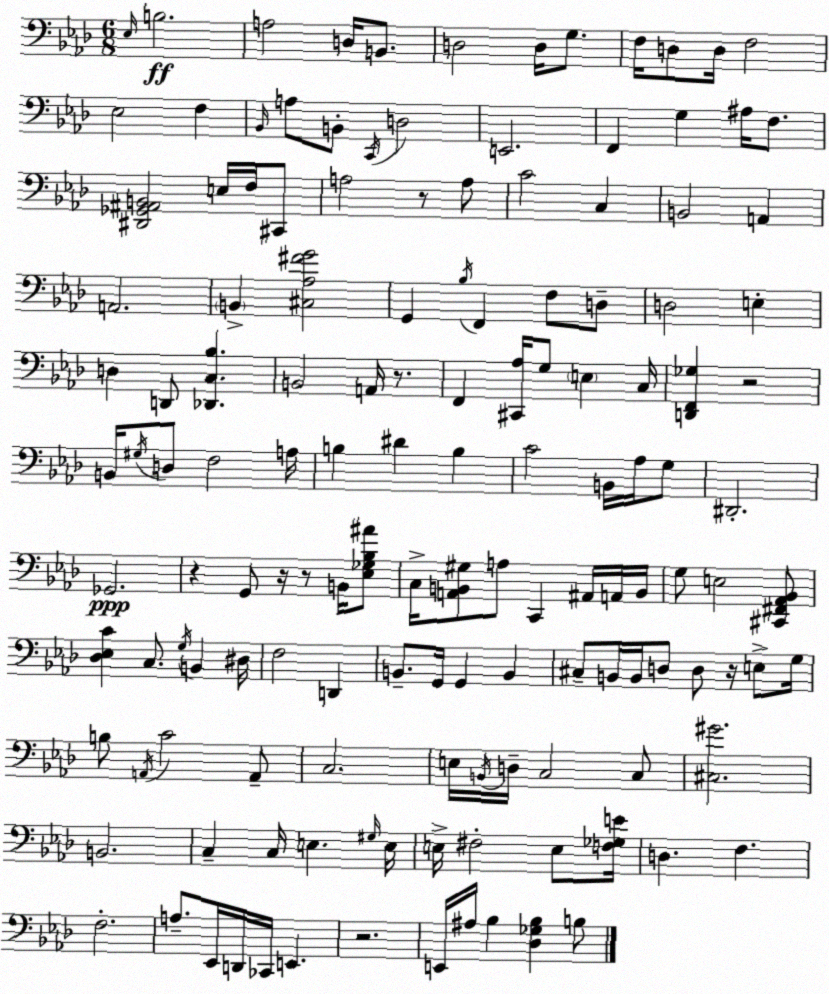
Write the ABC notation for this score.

X:1
T:
M:6/8
L:1/8
K:Fm clef=bass
{E,/2} !ff!=B,6 | =A,4 =D,/2 =B,,3/2 | =D,4 =D,/2 G,3/2 | F,/2 =D, =D,/2 F,4 |
E,4 F,2 | {B,,/2} =A, .=B,, {/C,,/2} =D,4 | =E,,6 | F,,2 G,2 ^A,/2 F,3/2 |
[^D,,_G,,^A,,=B,,]4 =E,/2 F,/2 ^C,, | =A,4 z =A, | C4 C,2 | =B,,4 =A,,2 |
=A,,6 | !accent!=B,,2 [^C,A,^FG]4 | G,,2 {/B,/2} F,,2 F, !tenuto!=D, | =D,4 .=E,2 |
=D,2 =D,, [_D,,C,B,]3 | =B,,4 =A,,/2 z3/2 | F,,2 [^C,,A,]/2 G, =E,2 =C,/2 | [=D,,F,,_G,]2 z4 |
=B,,/2 {/^G,/2} =D, F,4 =A,/2 | =B,2 ^D2 =B,2 | C4 =B,,/2 A,/2 G, | .^D,,6 |
!ppp!_G,,6 | z2 G,, z/2 z =B,,/2 [E,_G,_B,^A] | !accent!C,/2 [=A,,=B,,^G,] =A, C,,2 ^A,,/2 =A,,/2 =B,,/2 | G, =E,4 [^C,,^F,,A,,B,,] |
[D,E,C]2 C,3/2 {/G,/2} =B,,2 ^D,/2 | F,4 =D,,2 | !tenuto!=B,,3/2 G,,/2 G,,2 =B,,2 | !tenuto!^C, =B,,/2 =B,,/2 =D, =D, z/2 !accent!=E, G,/2 |
=B, {/=A,,/2} C4 !tenuto!=A,, | C,6 | =E,/2 {/=B,,/2} !tenuto!=D,/2 C,4 C, | [^C,^G]6 |
=B,,6 | !tenuto!C,2 C,/2 =E,3 {^G,/2} =E,/2 | !accent!=E,/2 .^F,4 =E, [=F,_G,=E]/2 | =D,3 F,3 |
.F,6 | !tenuto!=A,3/2 E,,/2 =D,,/2 _C,,/2 =E,,3 | z6 | =E,,/2 ^A,/2 B,2 [D,_G,B,]2 =B, |]